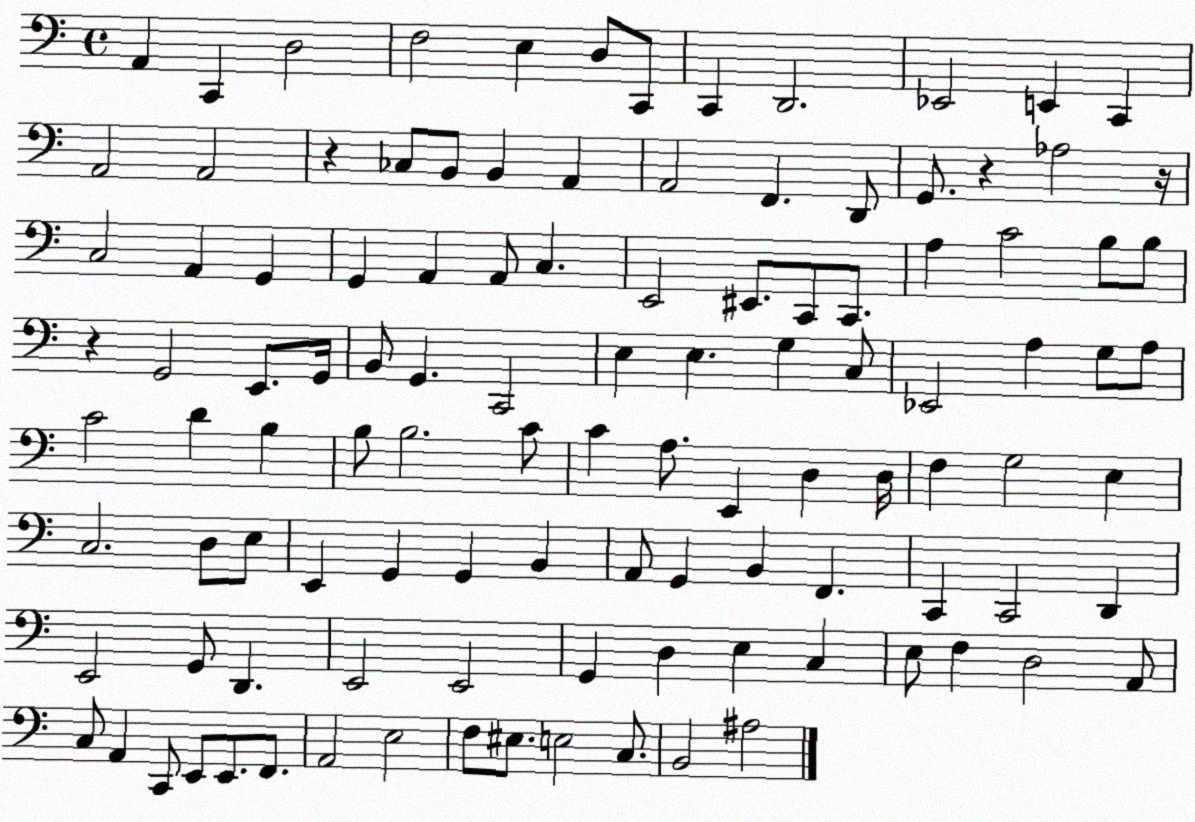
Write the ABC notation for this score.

X:1
T:
M:C
L:1/8
K:C clef=bass
A,,2 C,,2 D,4 | F,4 E,2 D, C,, | C,,2 D,,6 | _E,,4 =E,,2 C,,2 |
A,,4 A,,4 | z2 _C, B,, B,,2 A,,2 | A,,4 F,,3 D,, | G,,3/2 z2 _A,4 z/2 |
C,4 A,,2 G,,2 | G,,2 A,,2 A,, C,3 | E,,4 ^E,,3/2 C,, C,,3/2 | A,2 C4 B, B, |
z2 G,,4 E,,3/2 G,,/2 | B,, G,,3 C,,4 | E,2 E,3 G,2 C, | _E,,4 A,2 G, A, |
C4 D2 B,2 | B, B,6 C | C2 A,3/2 E,,2 D,2 D,/2 | F,2 G,4 E,2 |
C,6 D, E, | E,,2 G,,2 G,,2 B,,2 | A,, G,,2 B,,2 F,,3 | C,,2 C,,4 D,,2 |
E,,4 G,, D,,3 | E,,4 E,,4 | G,,2 D,2 E,2 C,2 | E, F,2 D,4 A,, |
C, A,,2 C,, E,, E,,3/2 F,,3/2 | A,,4 E,4 | F, ^E,3/2 =E,4 C,3/2 | B,,4 ^A,4 |]